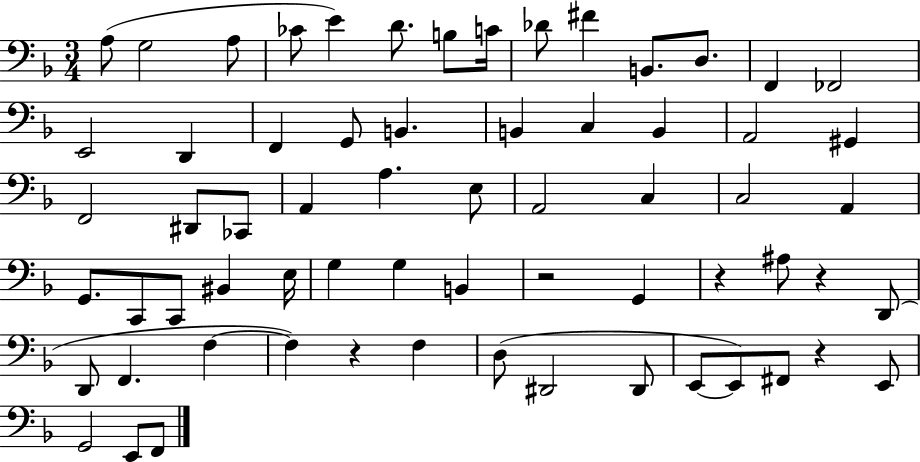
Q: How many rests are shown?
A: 5